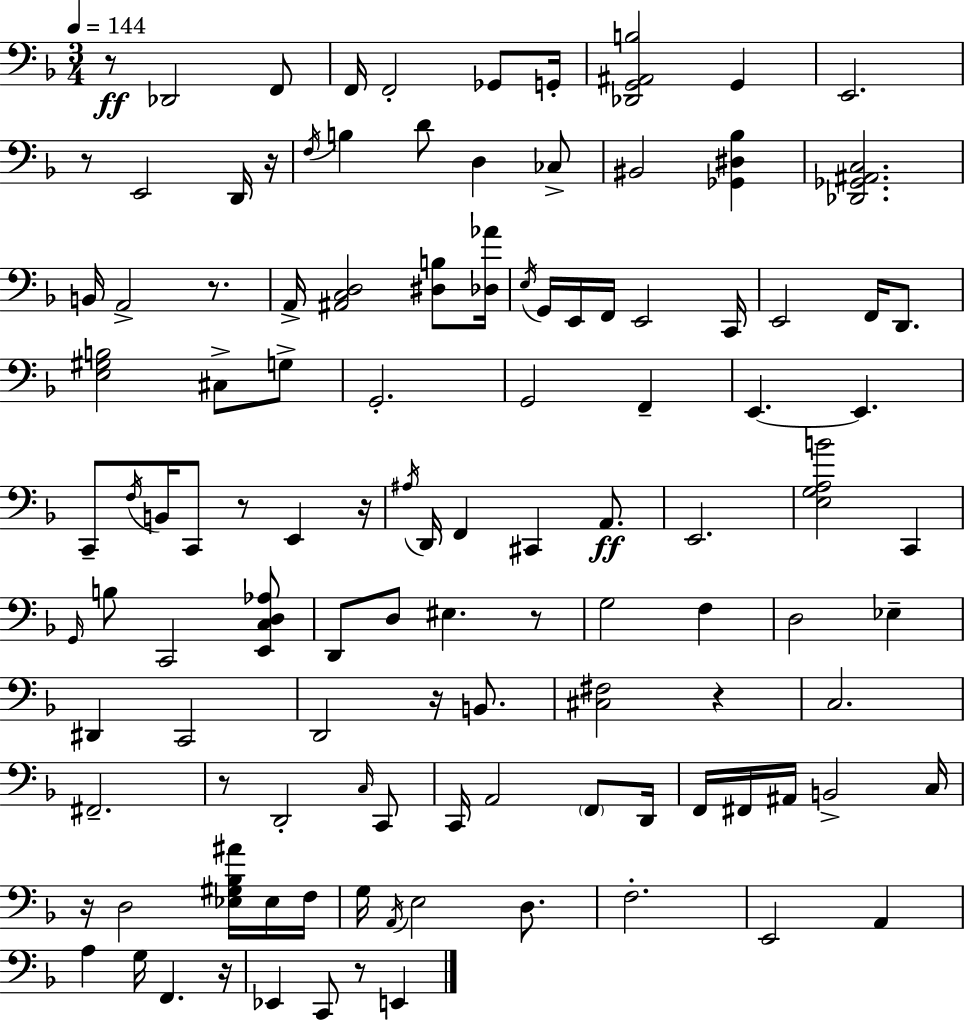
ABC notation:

X:1
T:
M:3/4
L:1/8
Q:1/4=144
K:Dm clef=bass
!ff!z _D,,4 F,, | F,,/2 .F,,4 _G,, .=G,,/2 | [_D,,G,,^A,,=B,]4 G,,2 | E,,6 |
z E,,4 D,,/2 z/2 | {/F,/2} =B,2 D D,2 !accent!_C, | ^B,,4 [_G,,^D,_B,]2 | [_D,,_G,,^A,,C,]6 |
=B,,/2 !accent!A,,4 z3/2 | !accent!A,,/2 [^A,,C,D,]4 [^D,=B,] [_D,_A]/2 | {/E,/2} G,,/2 E,,/2 F,,/2 E,,4 C,,/2 | E,,4 F,,/2 D,,3/2 |
[E,^G,=B,]4 !accent!^C, !accent!=G, | .G,,6 | G,,4 !tenuto!F,,2 | E,,3- E,,3 |
!tenuto!C,, {/F,/2} =B,,/2 C,, z E,,2 z/2 | {/^A,/2} D,,/2 F,,2 ^C,,2 !ff!=A,,3/2 | E,,6 | [E,G,A,=B]4 C,,2 |
{G,,/2} =B, C,,4 [E,,C,D,_A,] | D,, D, ^E,3 z | G,4 F,2 | D,4 !tenuto!_E,2 |
^D,,2 C,,4 | D,,4 z/2 =B,,3/2 | [^C,^F,]4 z2 | C,6 |
!tenuto!^F,,6 | z .D,,4 {C,/2} C,, | C,,/2 A,,4 F,, D,,/2 | F,,/2 ^F,,/2 ^A,,/2 !accent!=B,,4 C,/2 |
z/2 D,4 [_E,^G,B,^A]/2 _E,/2 F,/2 | G,/2 {/A,,/2} E,4 D,3/2 | .F,6 | E,,4 A,,2 |
A,2 G,/2 F,,3 z/2 | _E,,2 C,, z =E,,2 |]